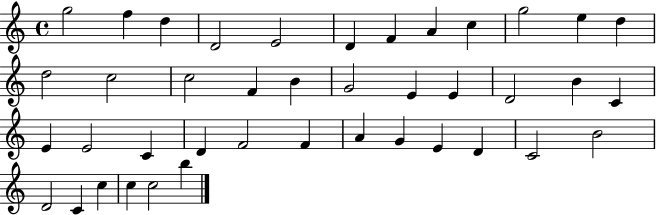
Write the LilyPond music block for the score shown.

{
  \clef treble
  \time 4/4
  \defaultTimeSignature
  \key c \major
  g''2 f''4 d''4 | d'2 e'2 | d'4 f'4 a'4 c''4 | g''2 e''4 d''4 | \break d''2 c''2 | c''2 f'4 b'4 | g'2 e'4 e'4 | d'2 b'4 c'4 | \break e'4 e'2 c'4 | d'4 f'2 f'4 | a'4 g'4 e'4 d'4 | c'2 b'2 | \break d'2 c'4 c''4 | c''4 c''2 b''4 | \bar "|."
}